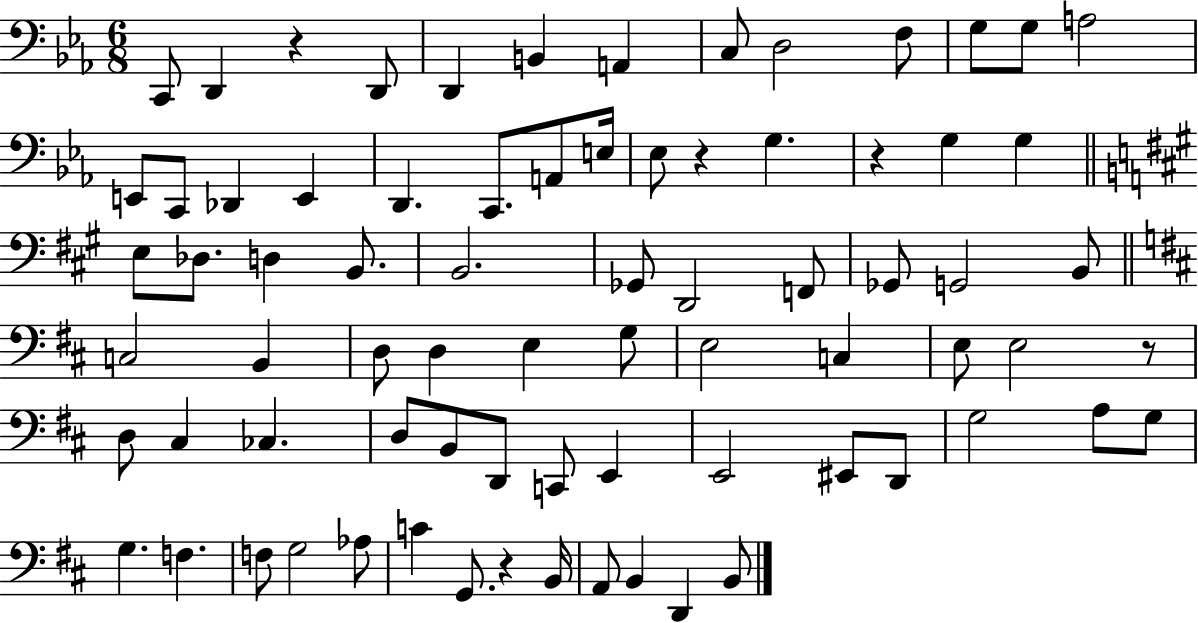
{
  \clef bass
  \numericTimeSignature
  \time 6/8
  \key ees \major
  c,8 d,4 r4 d,8 | d,4 b,4 a,4 | c8 d2 f8 | g8 g8 a2 | \break e,8 c,8 des,4 e,4 | d,4. c,8. a,8 e16 | ees8 r4 g4. | r4 g4 g4 | \break \bar "||" \break \key a \major e8 des8. d4 b,8. | b,2. | ges,8 d,2 f,8 | ges,8 g,2 b,8 | \break \bar "||" \break \key d \major c2 b,4 | d8 d4 e4 g8 | e2 c4 | e8 e2 r8 | \break d8 cis4 ces4. | d8 b,8 d,8 c,8 e,4 | e,2 eis,8 d,8 | g2 a8 g8 | \break g4. f4. | f8 g2 aes8 | c'4 g,8. r4 b,16 | a,8 b,4 d,4 b,8 | \break \bar "|."
}